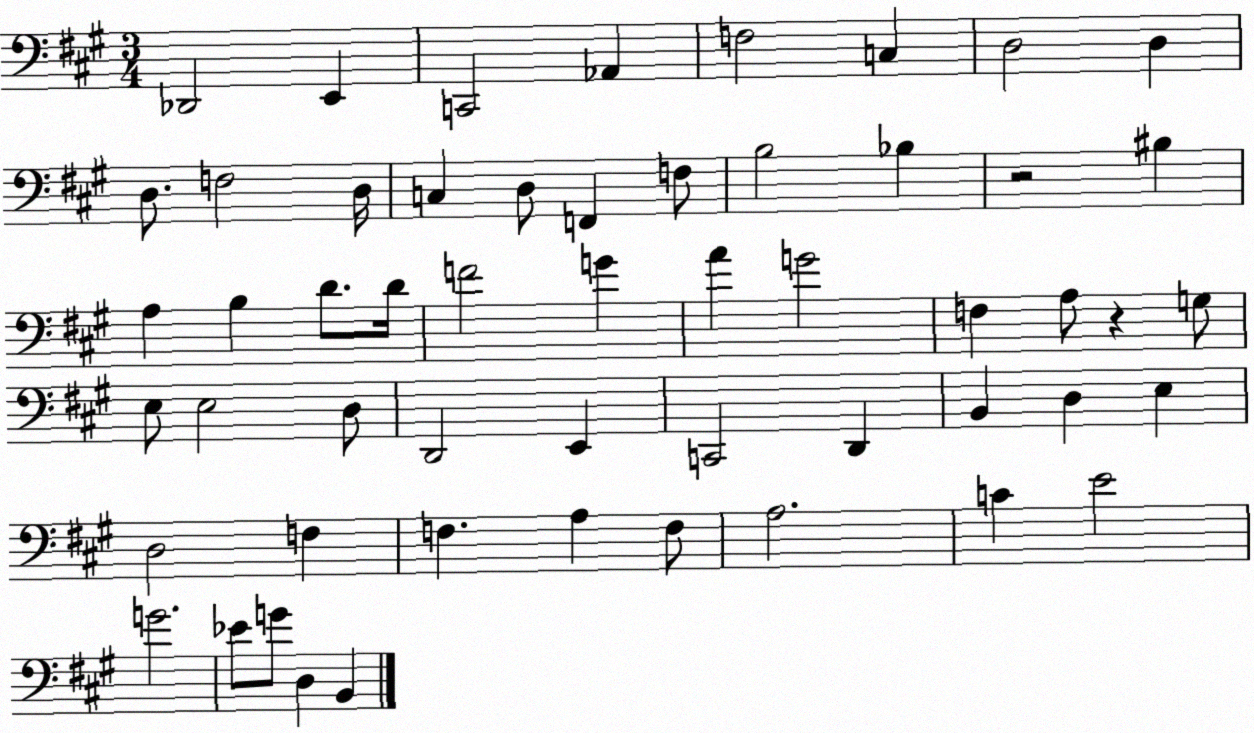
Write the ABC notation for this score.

X:1
T:
M:3/4
L:1/8
K:A clef=bass
_D,,4 E,,2 | =C,,4 _A,,2 | =F,4 =C,2 | D,4 D,2 |
D,3/2 =F,4 D,/2 | =C,2 D, =F,,2 =F, | B,4 _B,2 | z4 ^B,2 |
A,2 B,2 D3/2 D/2 | =F4 =G2 | A2 =G4 | =F,2 A, z2 =G, |
E, E,4 D, | D,,4 E,,2 | =C,,4 D,,2 | B,,2 D,2 E,2 |
D,4 =F,2 | =F,3 A,2 =F, | A,6 | =C2 E4 |
=G6 | _E =G D,2 B,,2 |]